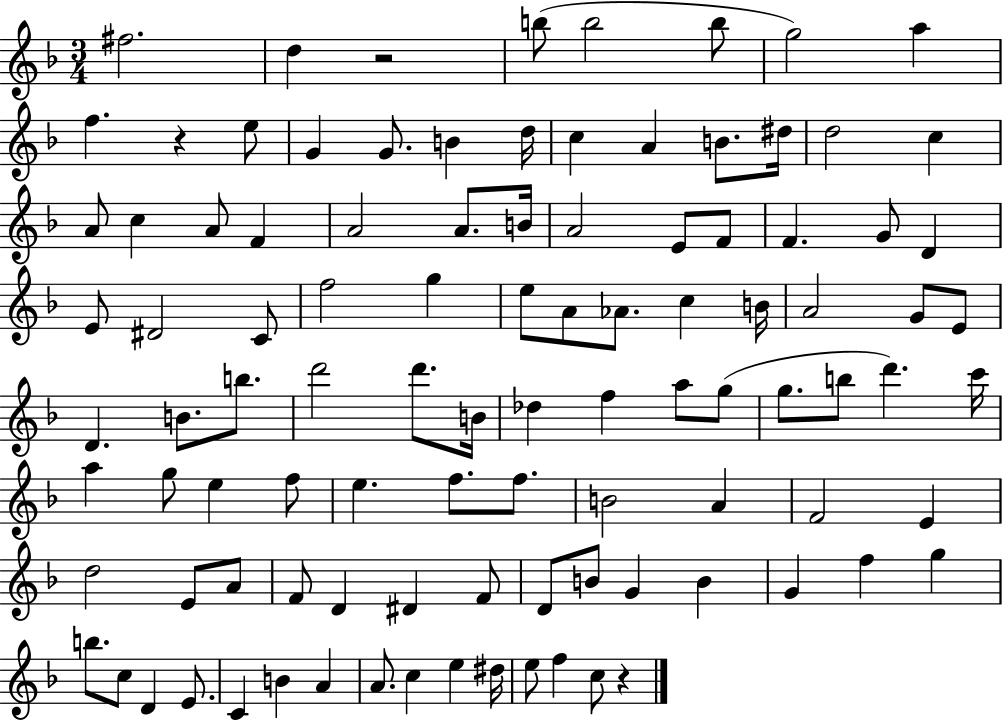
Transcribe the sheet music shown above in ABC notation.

X:1
T:
M:3/4
L:1/8
K:F
^f6 | d2 z4 | (=b =b4 =b | g4) a2 |
f3 z2 e | G2 G3/2 =B2 d/2 | c2 A2 =B3/2 ^d/2 | d4 c2 |
A c2 A F2 | A4 A3/2 =B/2 | A4 E F | F3 G D2 |
E ^D4 C | f4 g2 | e A _A3/2 c2 =B/2 | A4 G E |
D3 =B3/2 =b3/2 | d'4 d'3/2 =B/2 | _d2 f2 a (g | g3/2 =b d'3) c'/2 |
a2 g e2 f | e3 f3/2 f3/2 | =B4 A2 | F4 E2 |
d4 E A | F D2 ^D2 F | D =B G2 =B2 | G2 f2 g2 |
=b3/2 c D2 E3/2 | C2 =B2 A2 | A3/2 c2 e2 ^d/2 | e f2 c z2 |]